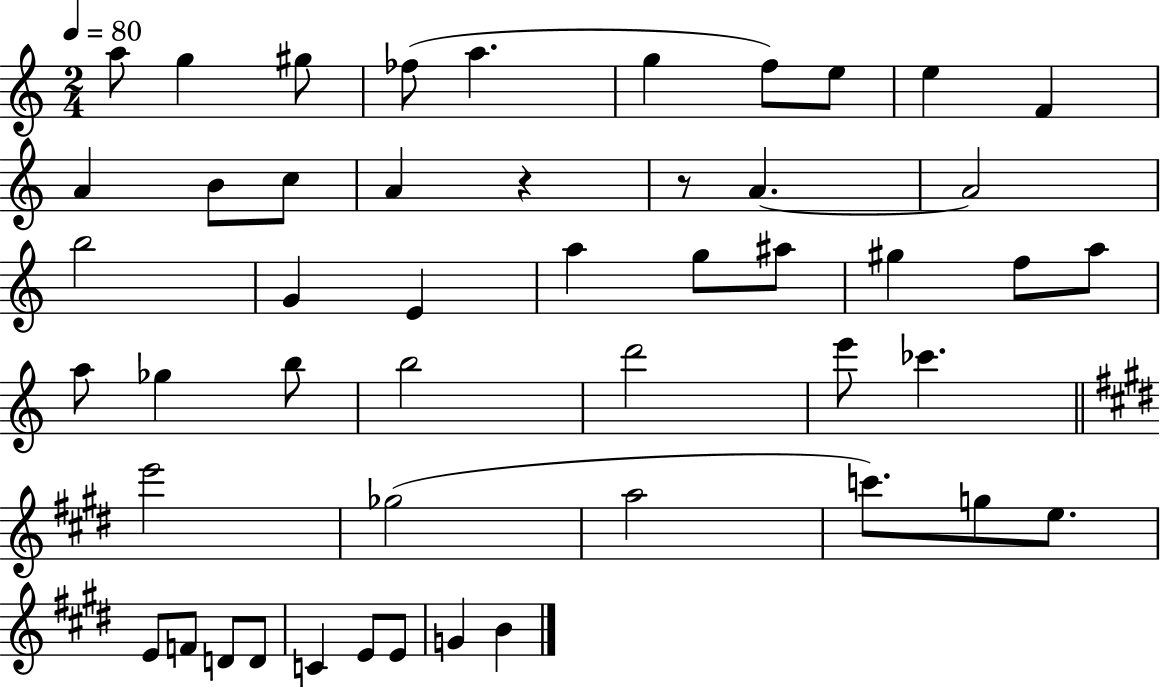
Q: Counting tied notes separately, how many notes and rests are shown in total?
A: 49